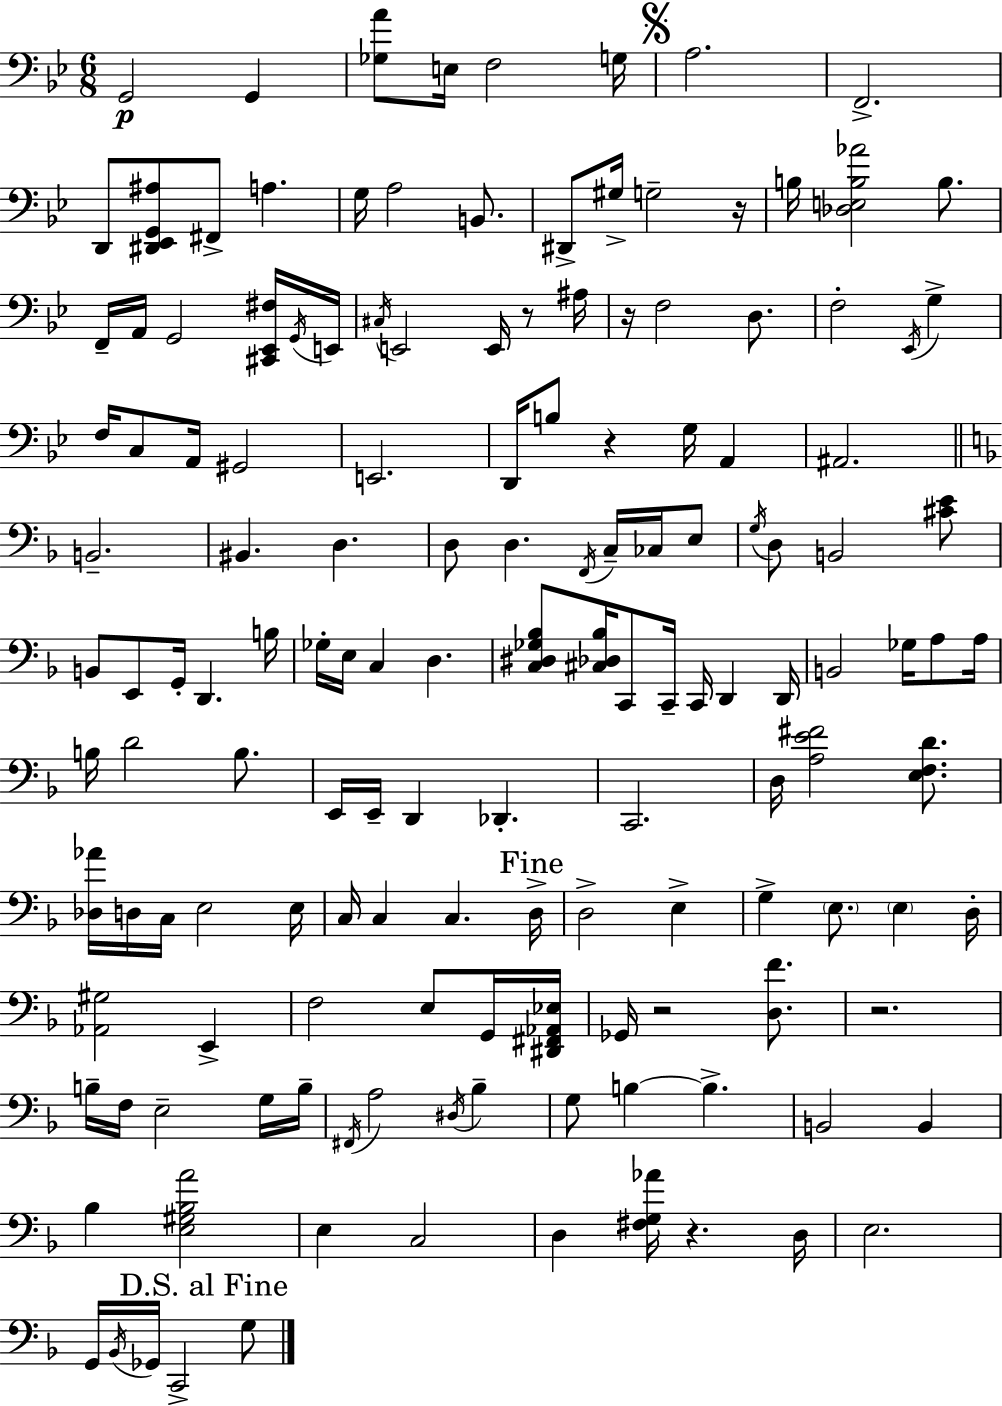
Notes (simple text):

G2/h G2/q [Gb3,A4]/e E3/s F3/h G3/s A3/h. F2/h. D2/e [D#2,Eb2,G2,A#3]/e F#2/e A3/q. G3/s A3/h B2/e. D#2/e G#3/s G3/h R/s B3/s [Db3,E3,B3,Ab4]/h B3/e. F2/s A2/s G2/h [C#2,Eb2,F#3]/s {G2/s} E2/s {C#3/s} E2/h E2/s R/e A#3/s R/s F3/h D3/e. F3/h {Eb2/s} G3/q F3/s C3/e A2/s G#2/h E2/h. D2/s B3/e R/q G3/s A2/q A#2/h. B2/h. B#2/q. D3/q. D3/e D3/q. {F2/s} C3/s Cb3/s E3/e {G3/s} D3/e B2/h [C#4,E4]/e B2/e E2/e G2/s D2/q. B3/s Gb3/s E3/s C3/q D3/q. [C3,D#3,Gb3,Bb3]/e [C#3,Db3,Bb3]/s C2/e C2/s C2/s D2/q D2/s B2/h Gb3/s A3/e A3/s B3/s D4/h B3/e. E2/s E2/s D2/q Db2/q. C2/h. D3/s [A3,E4,F#4]/h [E3,F3,D4]/e. [Db3,Ab4]/s D3/s C3/s E3/h E3/s C3/s C3/q C3/q. D3/s D3/h E3/q G3/q E3/e. E3/q D3/s [Ab2,G#3]/h E2/q F3/h E3/e G2/s [D#2,F#2,Ab2,Eb3]/s Gb2/s R/h [D3,F4]/e. R/h. B3/s F3/s E3/h G3/s B3/s {F#2/s} A3/h {D#3/s} Bb3/q G3/e B3/q B3/q. B2/h B2/q Bb3/q [E3,G#3,Bb3,A4]/h E3/q C3/h D3/q [F#3,G3,Ab4]/s R/q. D3/s E3/h. G2/s {Bb2/s} Gb2/s C2/h G3/e